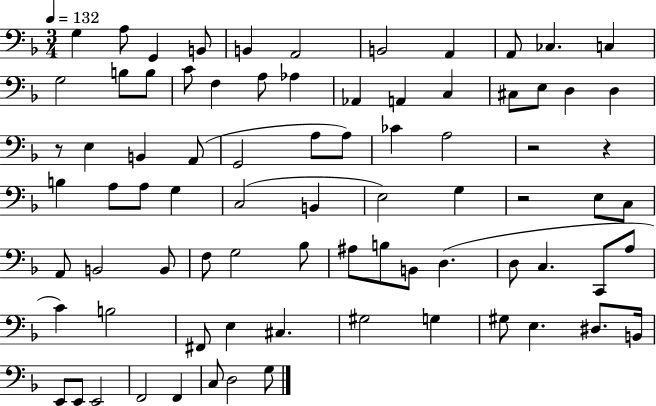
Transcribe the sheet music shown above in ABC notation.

X:1
T:
M:3/4
L:1/8
Q:1/4=132
K:F clef=bass
G,2 A, G,,2 =B,, | =B,,2 A,,4 | =B,,4 A,,2 | A,, _C,3 =C,2 |
G,4 =B, =B, | C F,2 A, _A,2 | _A,,2 =A,,2 C,2 | ^C, E, D,2 D,2 |
z E,2 =B,,2 (A,, | G,,4 A, A,) | _C2 A,4 | z4 z2 |
=B,2 A, A, G,2 | (C,4 =B,,2 | E,4) G,2 | z4 E, C, |
A,, =B,,4 =B,, | F, G,4 B, | ^A, =B, =B,, (D,3 | D, C,3 C,, A, |
C2) =B,4 | ^F,, E,2 ^C,3 | ^G,4 =G,2 | ^G, E,3 ^D,3/2 =B,,/2 |
E,, E,, E,,4 | F,,4 F,,2 | C, D,4 G, |]